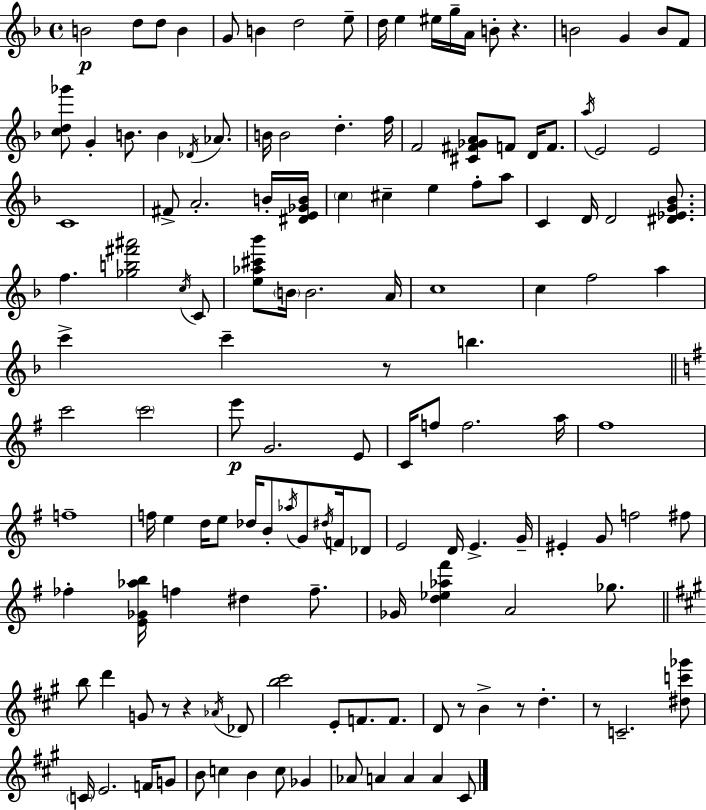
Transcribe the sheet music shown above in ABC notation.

X:1
T:
M:C
L:1/8
K:F
!p!=B4 d d =B2 | G =B2 d4 !tenuto!e | d/2 e2 ^e/2 !tenuto!g/2 A/2 .=B z3 | =B4 G2 =B F |
[cd_g'] .=G2 =B3/2 =B2 {/_D/2} _A3/2 | =B/2 =B4 .d3 f/2 | F4 [^C^F_GA] =F D/2 =F3/2 | {/a/2} E4 E4 |
C8 | !accent!^F .A6 .=B/2 [^DE_G=B]/2 | c2 !tenuto!^c2 e2 .f a | C2 D/2 D4 [^D_EGB]3/2 |
f3 [_g=b^f'^a']4 {/c/2} C | [e_a^c'b'] =B/2 =B6 =A/2 | c8 | c2 f4 a2 |
!accent!c'2 !tenuto!c'2 z =b3 ||
K:Em
c'4 c'4 | !p!e' G6 E | C/2 =f =f6 a/2 | f8 |
!tenuto!=f8 | =f/2 e2 d/2 e _d/2 .B {/_a/2} G {/^d/2} =F/2 _D | E4 D/2 !accent!E3 !tenuto!G/2 | .^E2 G =f4 ^f |
._f2 [E_G_ab]/2 =f2 ^d2 !tenuto!=f3/2 | _G/2 [d_e_af']2 =A4 _g3/2 ||
K:A
b d'2 =G z z2 {/_A/2} _D | [bc']4 .E =F3/2 =F3/2 | D z !accent!B2 z .d3 | z !tenuto!=C6 [^d=c'_g'] |
=C/2 E6 =F/2 =G | B =c2 B2 =c _G2 | _A =A2 =A2 =A2 C |]